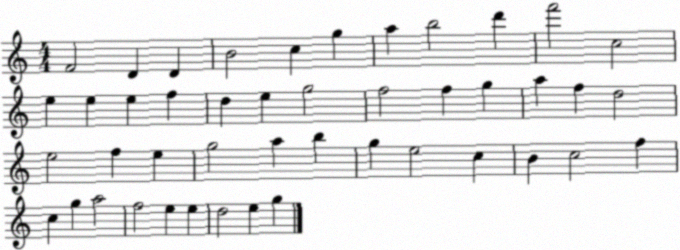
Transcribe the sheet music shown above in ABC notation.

X:1
T:
M:4/4
L:1/8
K:C
F4 D2 D2 | B4 c2 g2 | a2 b4 d'2 | f'4 c4 |
e2 e2 e2 f2 | d2 e2 g4 | f4 f2 g2 | a2 f2 d4 |
e4 f2 e2 | g4 a2 b2 | g2 e4 c2 | B2 c4 f2 |
c2 g2 a4 | f4 e2 e2 | d4 e2 g2 |]